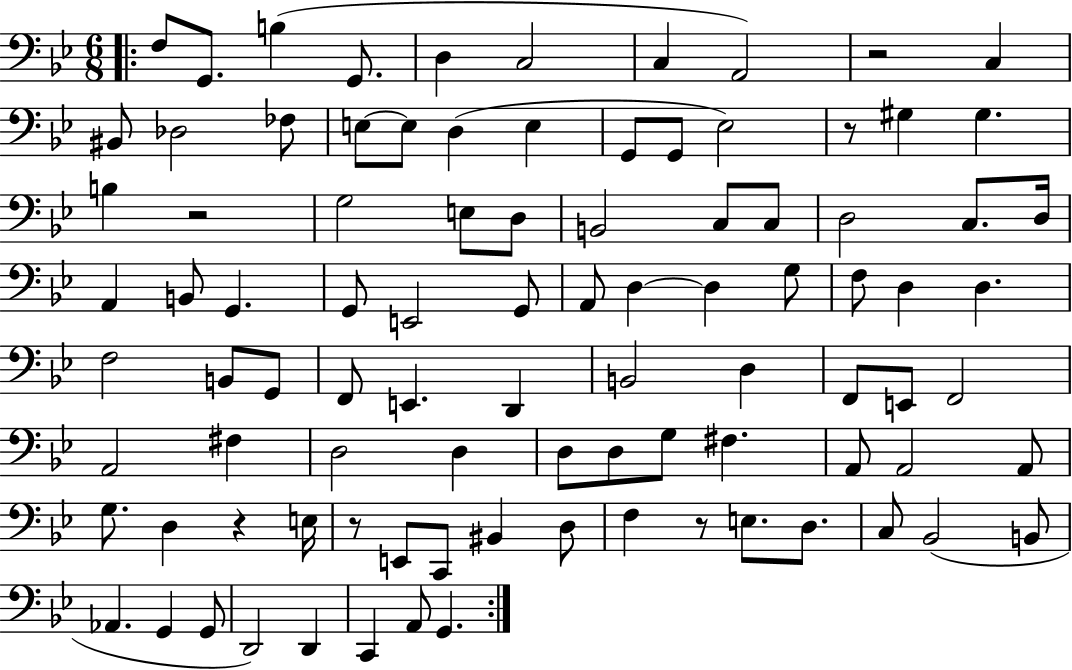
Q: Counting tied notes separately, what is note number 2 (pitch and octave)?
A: G2